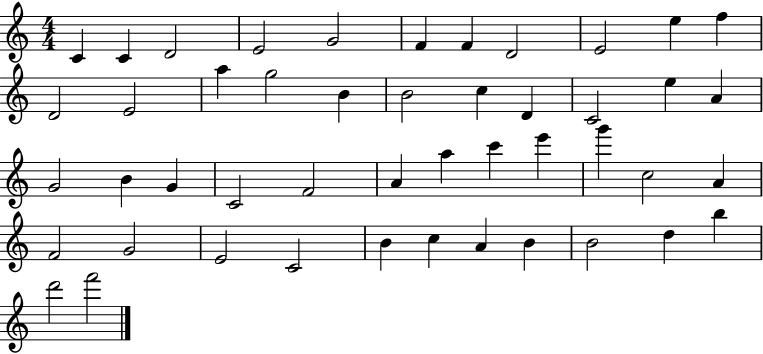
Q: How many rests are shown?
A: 0